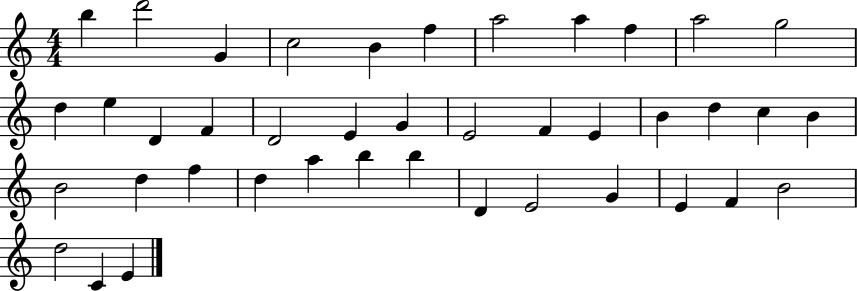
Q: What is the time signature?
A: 4/4